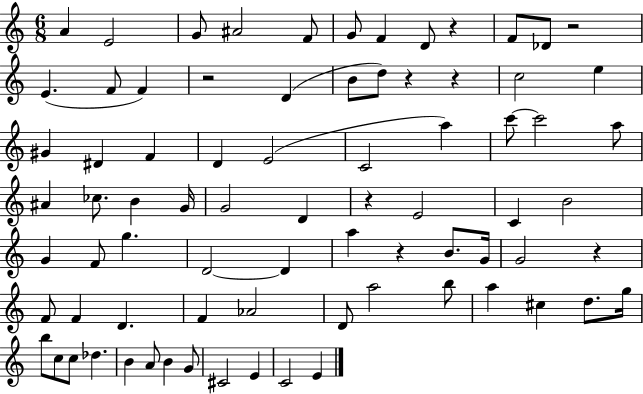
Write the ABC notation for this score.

X:1
T:
M:6/8
L:1/8
K:C
A2 E4 | G ^A4 F | G F2 D z2 | F _D z4 |
(E3 F F2) | z4 (D2 | B d) z2 z2 | c4 e2 |
^G2 ^D2 F2 | D2 (E4 | C4 a2) | c'- c'4 a |
^A2 _c3/2 B2 G/2 | G4 D2 | z2 E4 | C2 B4 |
G2 F g3 | D4- D2 | a2 z2 B3/2 G/2 | G4 z2 |
F F2 D3 | F2 _A4 | D a4 b | a2 ^c2 d3/2 g/2 |
b c c _d3 | B2 A B2 G | ^C4 E2 | C4 E2 |]